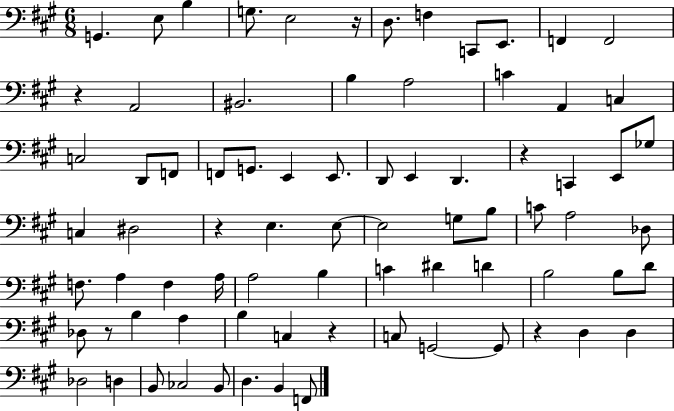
X:1
T:
M:6/8
L:1/8
K:A clef=bass
=G,,3 E, B,2 | =G,3/2 E,4 z/2 | D,3/2 =F,2 =C,, E,,3/2 | =F,,2 =F,,4 |
z2 A,,4 | ^B,,6 | B,2 A,4 | =C2 A,,2 =C,2 |
=C,4 D,, =F,, | =F,, =G,,3/2 E,,2 E,,3/2 | D,, E,,2 D,,3 | z2 =C,,2 E,, _G, |
=C,2 ^D,4 | z2 E,3 E,- | E,4 =G, B, | =C A,4 _D, |
=F,3/2 A,2 =F,2 A,/2 | A,4 B,2 | =C2 ^D2 =D2 | B,4 B, D |
_D, z B,2 A,2 | B,2 =C,2 z2 | =C, =G,,4- =G,, | z2 D,2 D,2 |
_D,4 =D,2 | B,, _C,4 B,, | D,3 B,,2 =F,, |]